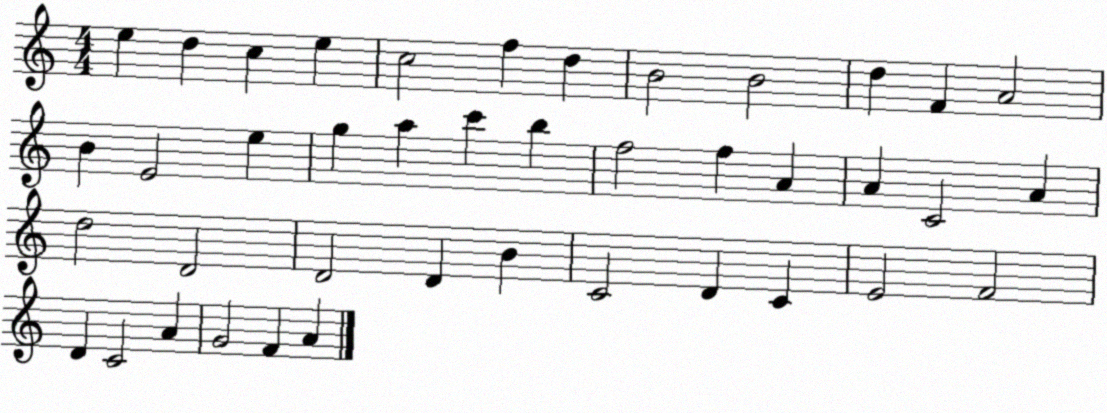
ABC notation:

X:1
T:
M:4/4
L:1/8
K:C
e2 d2 c2 e2 | c4 f2 d2 | B4 B4 | d2 F2 A4 |
B2 E4 e2 | g2 a2 c'2 b2 | f4 f2 A2 | A2 C4 A2 |
d4 D4 | D4 D2 B2 | C4 D2 C2 | E4 F4 |
D2 C4 A2 | G4 F2 A2 |]